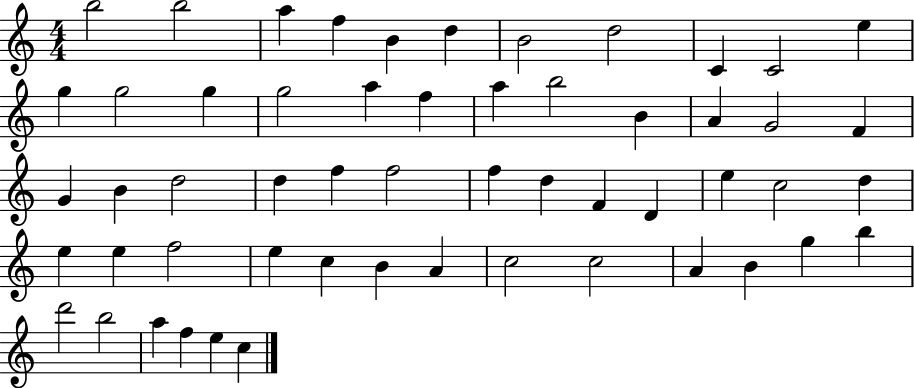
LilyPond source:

{
  \clef treble
  \numericTimeSignature
  \time 4/4
  \key c \major
  b''2 b''2 | a''4 f''4 b'4 d''4 | b'2 d''2 | c'4 c'2 e''4 | \break g''4 g''2 g''4 | g''2 a''4 f''4 | a''4 b''2 b'4 | a'4 g'2 f'4 | \break g'4 b'4 d''2 | d''4 f''4 f''2 | f''4 d''4 f'4 d'4 | e''4 c''2 d''4 | \break e''4 e''4 f''2 | e''4 c''4 b'4 a'4 | c''2 c''2 | a'4 b'4 g''4 b''4 | \break d'''2 b''2 | a''4 f''4 e''4 c''4 | \bar "|."
}